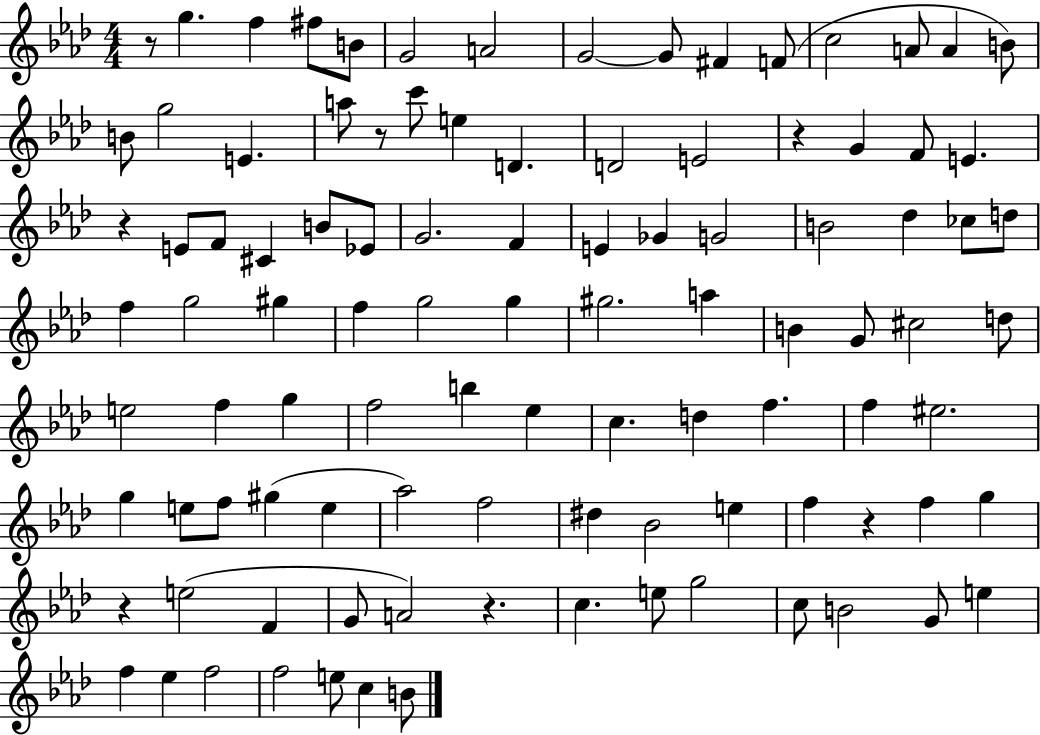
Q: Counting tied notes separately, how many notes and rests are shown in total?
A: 101